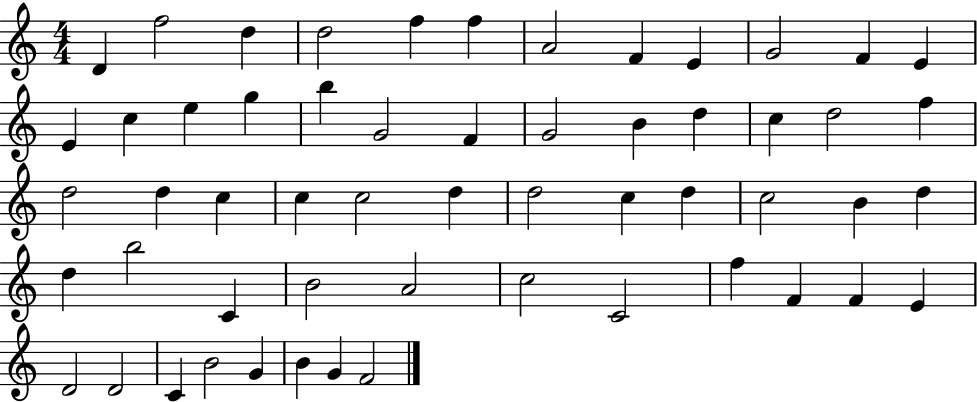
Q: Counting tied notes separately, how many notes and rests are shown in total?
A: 56